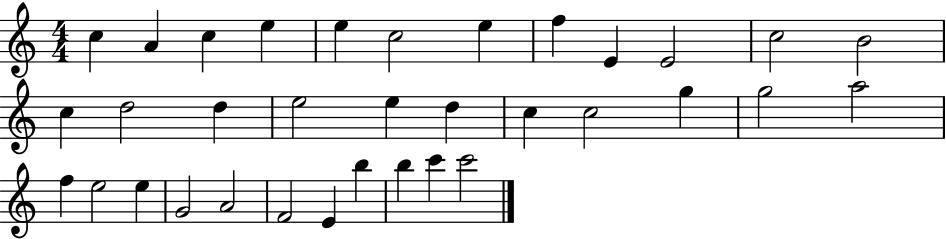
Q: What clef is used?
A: treble